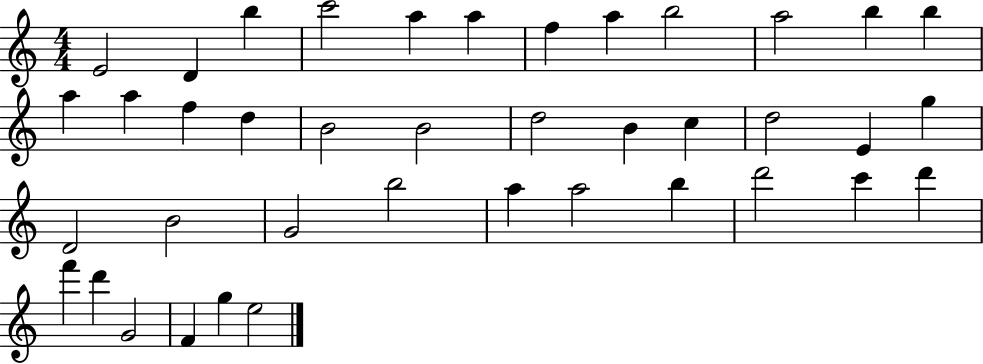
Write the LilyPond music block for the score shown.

{
  \clef treble
  \numericTimeSignature
  \time 4/4
  \key c \major
  e'2 d'4 b''4 | c'''2 a''4 a''4 | f''4 a''4 b''2 | a''2 b''4 b''4 | \break a''4 a''4 f''4 d''4 | b'2 b'2 | d''2 b'4 c''4 | d''2 e'4 g''4 | \break d'2 b'2 | g'2 b''2 | a''4 a''2 b''4 | d'''2 c'''4 d'''4 | \break f'''4 d'''4 g'2 | f'4 g''4 e''2 | \bar "|."
}